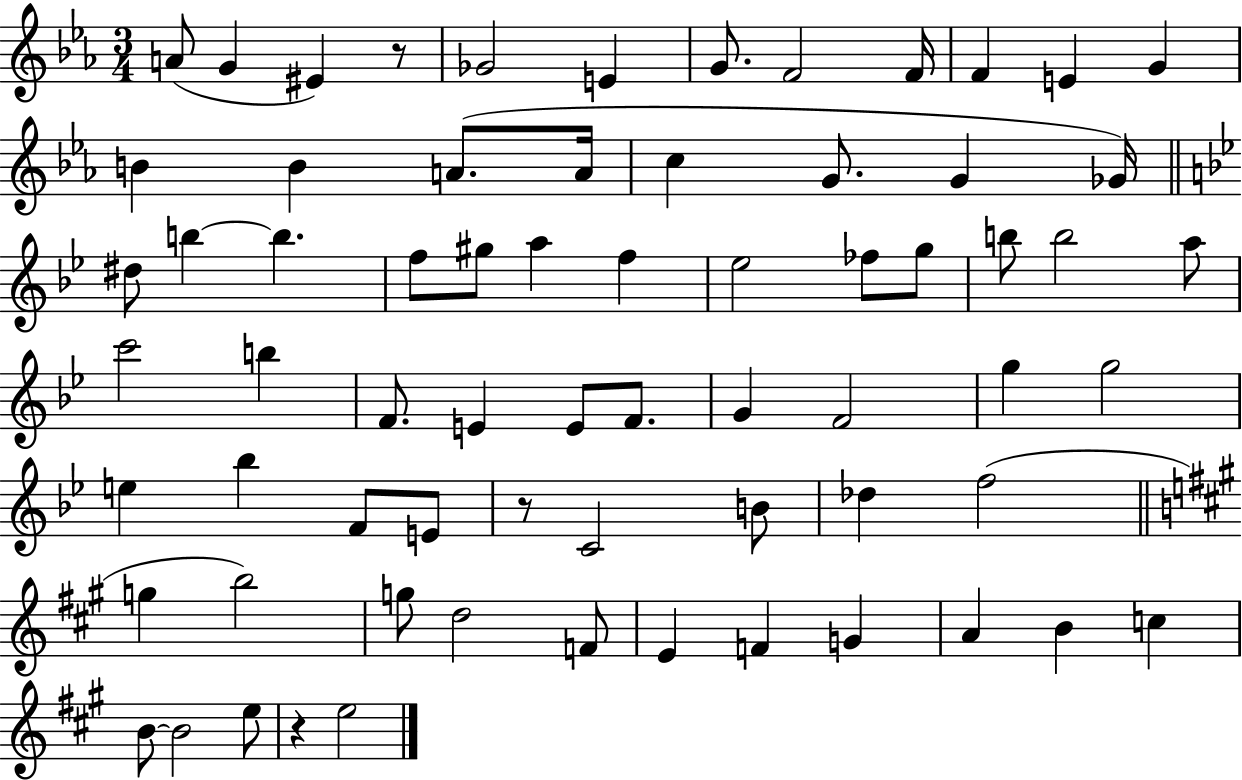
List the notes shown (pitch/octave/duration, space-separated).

A4/e G4/q E#4/q R/e Gb4/h E4/q G4/e. F4/h F4/s F4/q E4/q G4/q B4/q B4/q A4/e. A4/s C5/q G4/e. G4/q Gb4/s D#5/e B5/q B5/q. F5/e G#5/e A5/q F5/q Eb5/h Fb5/e G5/e B5/e B5/h A5/e C6/h B5/q F4/e. E4/q E4/e F4/e. G4/q F4/h G5/q G5/h E5/q Bb5/q F4/e E4/e R/e C4/h B4/e Db5/q F5/h G5/q B5/h G5/e D5/h F4/e E4/q F4/q G4/q A4/q B4/q C5/q B4/e B4/h E5/e R/q E5/h